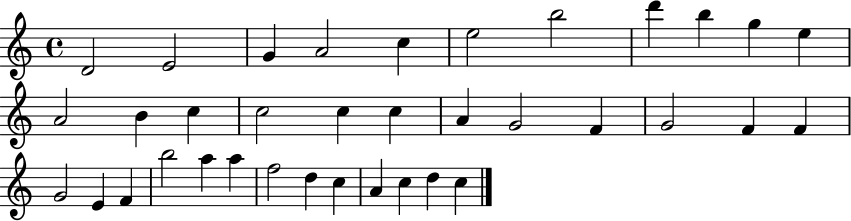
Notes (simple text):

D4/h E4/h G4/q A4/h C5/q E5/h B5/h D6/q B5/q G5/q E5/q A4/h B4/q C5/q C5/h C5/q C5/q A4/q G4/h F4/q G4/h F4/q F4/q G4/h E4/q F4/q B5/h A5/q A5/q F5/h D5/q C5/q A4/q C5/q D5/q C5/q